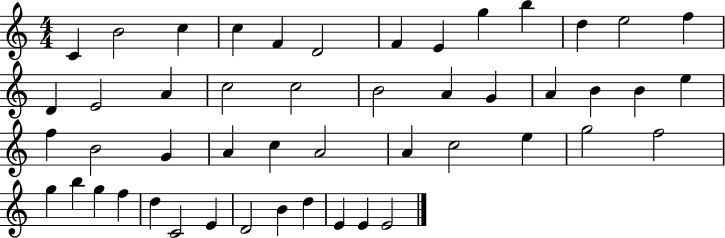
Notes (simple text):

C4/q B4/h C5/q C5/q F4/q D4/h F4/q E4/q G5/q B5/q D5/q E5/h F5/q D4/q E4/h A4/q C5/h C5/h B4/h A4/q G4/q A4/q B4/q B4/q E5/q F5/q B4/h G4/q A4/q C5/q A4/h A4/q C5/h E5/q G5/h F5/h G5/q B5/q G5/q F5/q D5/q C4/h E4/q D4/h B4/q D5/q E4/q E4/q E4/h